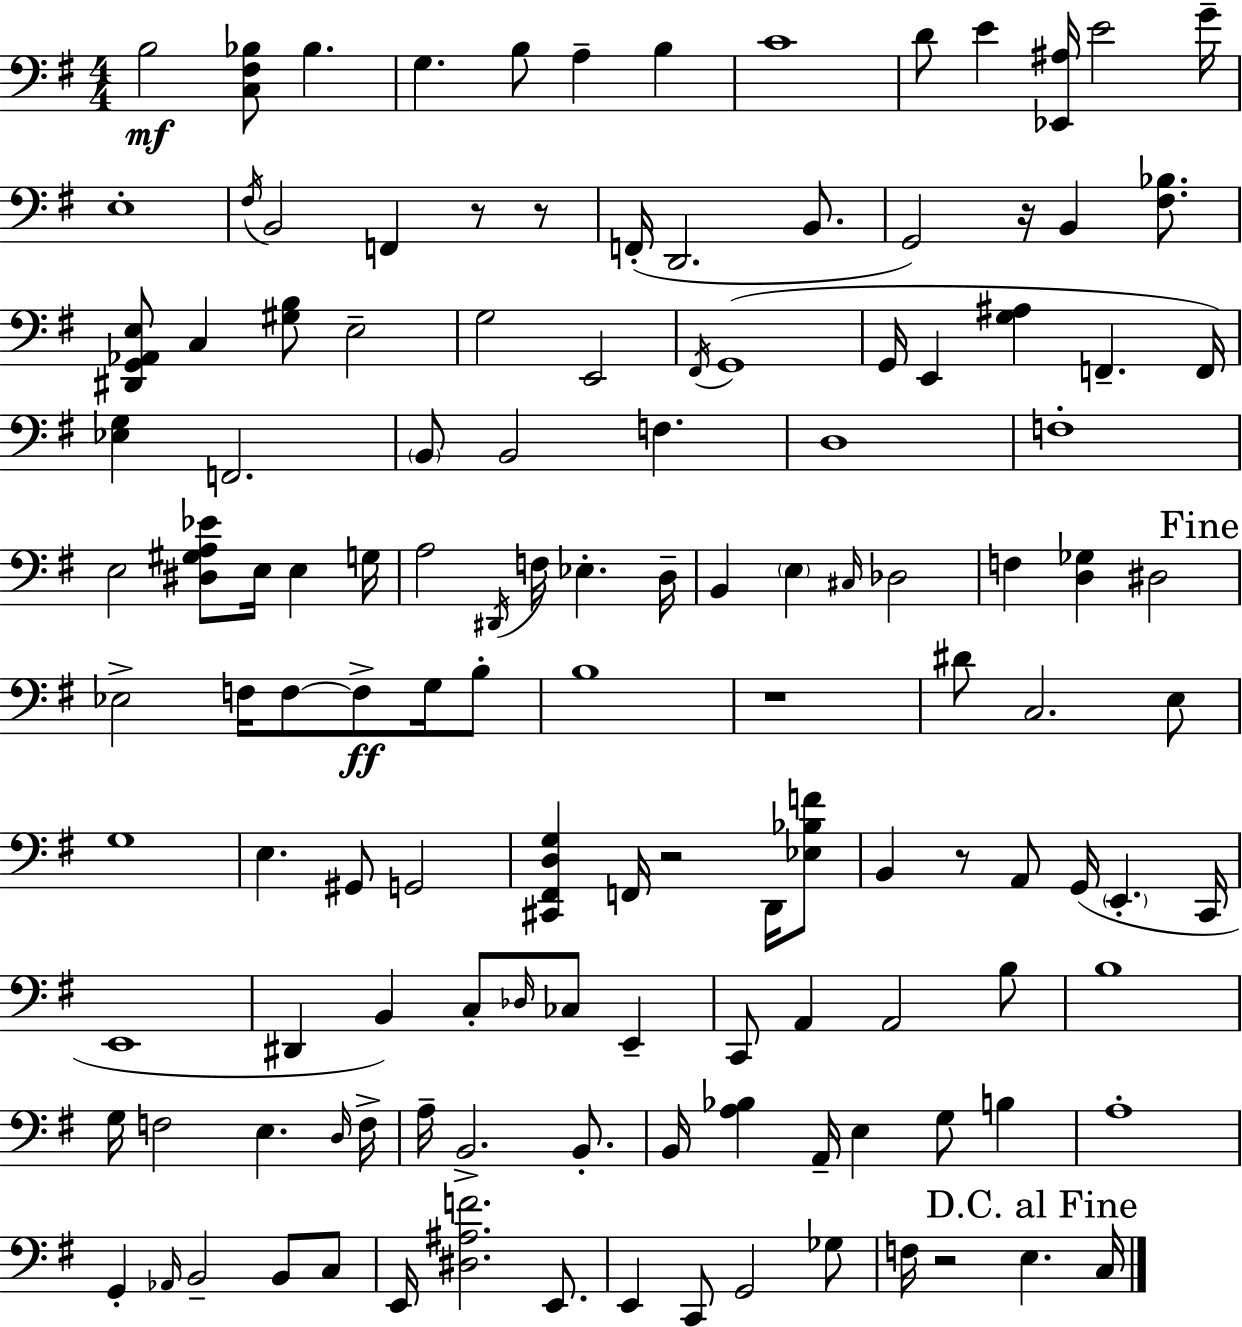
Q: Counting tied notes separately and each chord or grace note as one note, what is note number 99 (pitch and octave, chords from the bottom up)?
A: D3